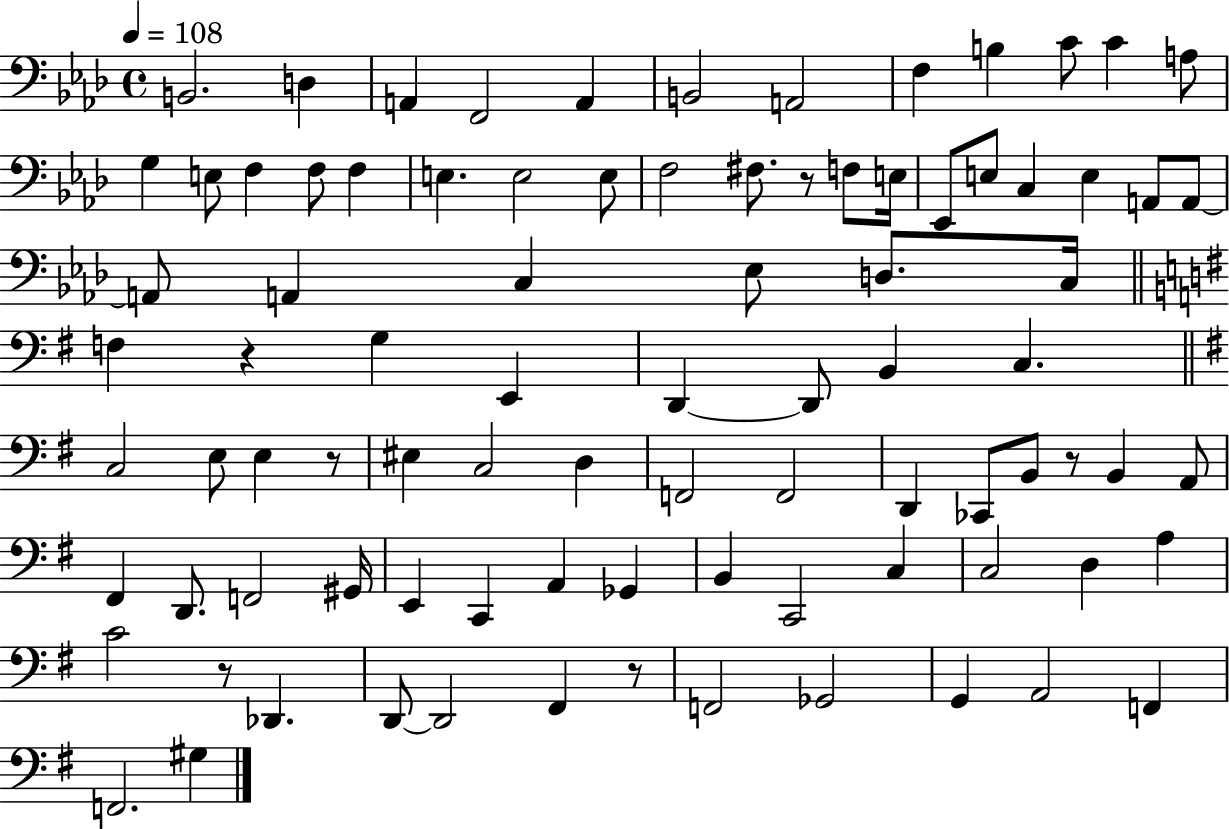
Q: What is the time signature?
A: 4/4